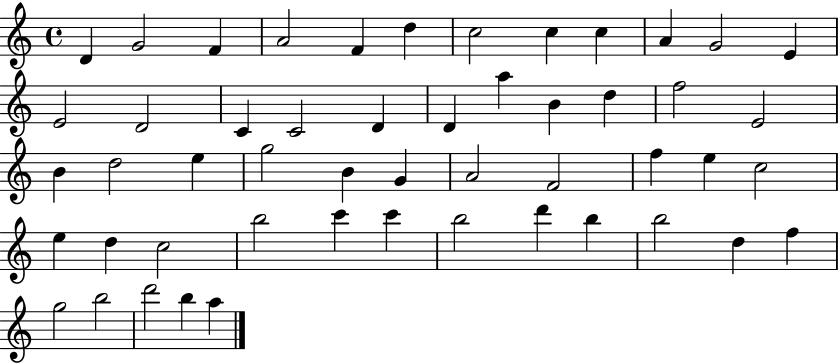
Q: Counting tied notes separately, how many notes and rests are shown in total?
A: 51